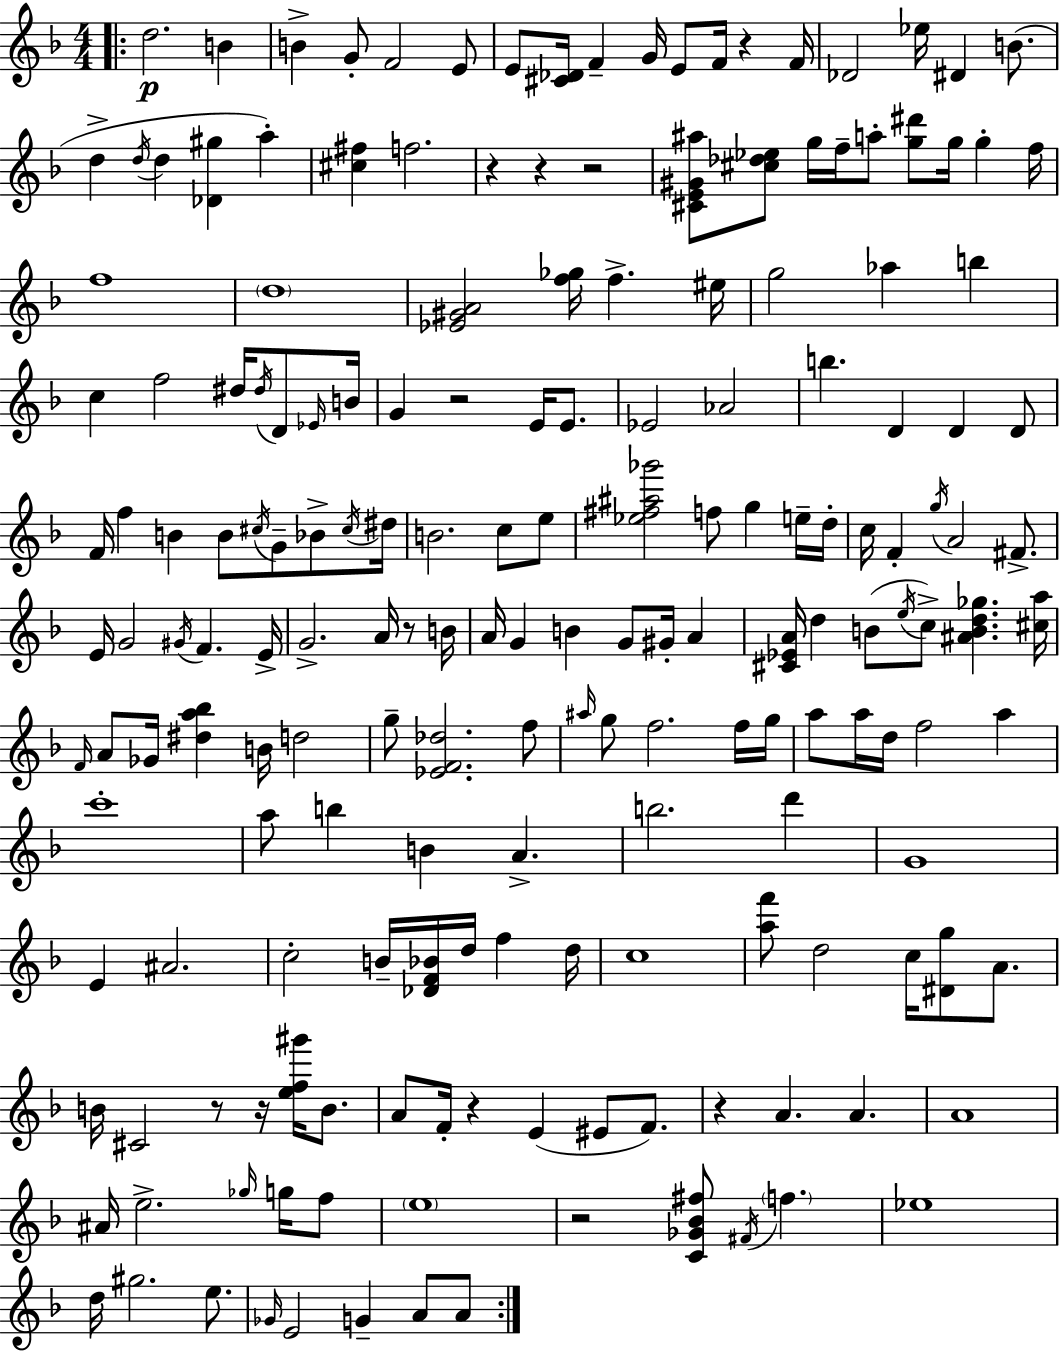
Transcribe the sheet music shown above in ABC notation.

X:1
T:
M:4/4
L:1/8
K:F
|: !p!d6 =B2 | !accent!=B2 .G F4 E | E [^C_D]/2 !tenuto!F2 G/2 E F/2 z2 F/2 | _D4 _e/2 ^D2 (=B3/2 |
!accent!d2 {/d/2} d2 [_D^g]2 .a2) | [^c^f]2 =f6 | z2 z2 z4 | [^CE^G^a] [^c_d_e] =g/2 !tenuto!f/2 .=a [=g^d'] =g/2 .=g2 f/2 |
f8 | d8 | [_E^GA]4 [f_g]/2 !accent!f3 ^e/2 | g4 _a2 =b2 |
c2 f4 ^d/2 {/^d/2} =D {_E/2} =B/2 | G2 z4 E/2 E3/2 | _E4 _A4 | =b3 D2 D2 D |
F/2 f2 =B2 =B {/^c/2} !tenuto!G !accent!_B {/^c/2} ^d/2 | =B6 c e | [_e^f^a_g']4 =f =g2 !tenuto!=e/2 .d/2 | c/2 .F2 {/g/2} A4 !accent!^F3/2 |
E/2 G4 {/^G/2} F3 !accent!E/2 | !accent!G6 A/2 z =B/2 | A/2 G2 =B2 G .^G/2 A2 | [^C_EA]/2 d2 (=B {/=e/2} !accent!=c) [^A=Bd_g]3 [^c=a]/2 |
{F/2} A _G/2 [^dab]2 =B/2 =d4 | !tenuto!g [_EF_d]6 f | {^a/2} g f6 f/2 g/2 | a a/2 d/2 f4 a2 |
.c'8 | a =b2 =B2 !accent!A3 | =b6 d'2 | G8 |
E2 ^A6 | .c4 !tenuto!=B/2 [_DF_B]/2 =d/2 f2 =d/2 | c8 | [af'] d4 c/2 [^Dg] A3/2 |
=B/2 ^C4 z z/2 [ef^g']/2 =B3/2 | A .F/2 z2 (E2 ^E F3/2) | z2 A3 A3 | A8 |
^A/2 !accent!e6 {_g/2} =g/2 f | e8 | z4 [C_GB^f] {/^F/2} =f3 | _e8 |
d/2 ^g6 e3/2 | {_G/2} E4 !tenuto!=G2 A A :|